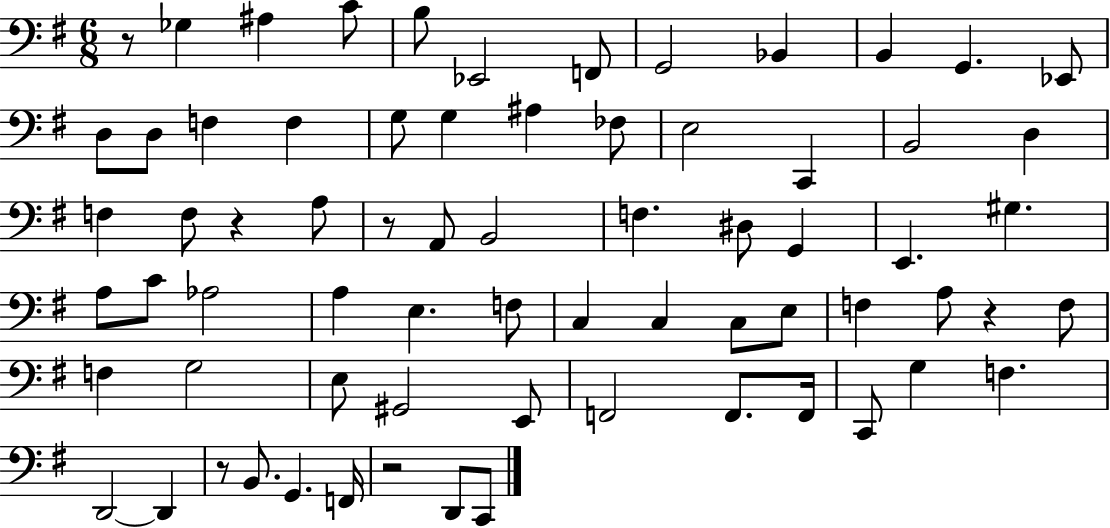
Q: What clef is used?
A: bass